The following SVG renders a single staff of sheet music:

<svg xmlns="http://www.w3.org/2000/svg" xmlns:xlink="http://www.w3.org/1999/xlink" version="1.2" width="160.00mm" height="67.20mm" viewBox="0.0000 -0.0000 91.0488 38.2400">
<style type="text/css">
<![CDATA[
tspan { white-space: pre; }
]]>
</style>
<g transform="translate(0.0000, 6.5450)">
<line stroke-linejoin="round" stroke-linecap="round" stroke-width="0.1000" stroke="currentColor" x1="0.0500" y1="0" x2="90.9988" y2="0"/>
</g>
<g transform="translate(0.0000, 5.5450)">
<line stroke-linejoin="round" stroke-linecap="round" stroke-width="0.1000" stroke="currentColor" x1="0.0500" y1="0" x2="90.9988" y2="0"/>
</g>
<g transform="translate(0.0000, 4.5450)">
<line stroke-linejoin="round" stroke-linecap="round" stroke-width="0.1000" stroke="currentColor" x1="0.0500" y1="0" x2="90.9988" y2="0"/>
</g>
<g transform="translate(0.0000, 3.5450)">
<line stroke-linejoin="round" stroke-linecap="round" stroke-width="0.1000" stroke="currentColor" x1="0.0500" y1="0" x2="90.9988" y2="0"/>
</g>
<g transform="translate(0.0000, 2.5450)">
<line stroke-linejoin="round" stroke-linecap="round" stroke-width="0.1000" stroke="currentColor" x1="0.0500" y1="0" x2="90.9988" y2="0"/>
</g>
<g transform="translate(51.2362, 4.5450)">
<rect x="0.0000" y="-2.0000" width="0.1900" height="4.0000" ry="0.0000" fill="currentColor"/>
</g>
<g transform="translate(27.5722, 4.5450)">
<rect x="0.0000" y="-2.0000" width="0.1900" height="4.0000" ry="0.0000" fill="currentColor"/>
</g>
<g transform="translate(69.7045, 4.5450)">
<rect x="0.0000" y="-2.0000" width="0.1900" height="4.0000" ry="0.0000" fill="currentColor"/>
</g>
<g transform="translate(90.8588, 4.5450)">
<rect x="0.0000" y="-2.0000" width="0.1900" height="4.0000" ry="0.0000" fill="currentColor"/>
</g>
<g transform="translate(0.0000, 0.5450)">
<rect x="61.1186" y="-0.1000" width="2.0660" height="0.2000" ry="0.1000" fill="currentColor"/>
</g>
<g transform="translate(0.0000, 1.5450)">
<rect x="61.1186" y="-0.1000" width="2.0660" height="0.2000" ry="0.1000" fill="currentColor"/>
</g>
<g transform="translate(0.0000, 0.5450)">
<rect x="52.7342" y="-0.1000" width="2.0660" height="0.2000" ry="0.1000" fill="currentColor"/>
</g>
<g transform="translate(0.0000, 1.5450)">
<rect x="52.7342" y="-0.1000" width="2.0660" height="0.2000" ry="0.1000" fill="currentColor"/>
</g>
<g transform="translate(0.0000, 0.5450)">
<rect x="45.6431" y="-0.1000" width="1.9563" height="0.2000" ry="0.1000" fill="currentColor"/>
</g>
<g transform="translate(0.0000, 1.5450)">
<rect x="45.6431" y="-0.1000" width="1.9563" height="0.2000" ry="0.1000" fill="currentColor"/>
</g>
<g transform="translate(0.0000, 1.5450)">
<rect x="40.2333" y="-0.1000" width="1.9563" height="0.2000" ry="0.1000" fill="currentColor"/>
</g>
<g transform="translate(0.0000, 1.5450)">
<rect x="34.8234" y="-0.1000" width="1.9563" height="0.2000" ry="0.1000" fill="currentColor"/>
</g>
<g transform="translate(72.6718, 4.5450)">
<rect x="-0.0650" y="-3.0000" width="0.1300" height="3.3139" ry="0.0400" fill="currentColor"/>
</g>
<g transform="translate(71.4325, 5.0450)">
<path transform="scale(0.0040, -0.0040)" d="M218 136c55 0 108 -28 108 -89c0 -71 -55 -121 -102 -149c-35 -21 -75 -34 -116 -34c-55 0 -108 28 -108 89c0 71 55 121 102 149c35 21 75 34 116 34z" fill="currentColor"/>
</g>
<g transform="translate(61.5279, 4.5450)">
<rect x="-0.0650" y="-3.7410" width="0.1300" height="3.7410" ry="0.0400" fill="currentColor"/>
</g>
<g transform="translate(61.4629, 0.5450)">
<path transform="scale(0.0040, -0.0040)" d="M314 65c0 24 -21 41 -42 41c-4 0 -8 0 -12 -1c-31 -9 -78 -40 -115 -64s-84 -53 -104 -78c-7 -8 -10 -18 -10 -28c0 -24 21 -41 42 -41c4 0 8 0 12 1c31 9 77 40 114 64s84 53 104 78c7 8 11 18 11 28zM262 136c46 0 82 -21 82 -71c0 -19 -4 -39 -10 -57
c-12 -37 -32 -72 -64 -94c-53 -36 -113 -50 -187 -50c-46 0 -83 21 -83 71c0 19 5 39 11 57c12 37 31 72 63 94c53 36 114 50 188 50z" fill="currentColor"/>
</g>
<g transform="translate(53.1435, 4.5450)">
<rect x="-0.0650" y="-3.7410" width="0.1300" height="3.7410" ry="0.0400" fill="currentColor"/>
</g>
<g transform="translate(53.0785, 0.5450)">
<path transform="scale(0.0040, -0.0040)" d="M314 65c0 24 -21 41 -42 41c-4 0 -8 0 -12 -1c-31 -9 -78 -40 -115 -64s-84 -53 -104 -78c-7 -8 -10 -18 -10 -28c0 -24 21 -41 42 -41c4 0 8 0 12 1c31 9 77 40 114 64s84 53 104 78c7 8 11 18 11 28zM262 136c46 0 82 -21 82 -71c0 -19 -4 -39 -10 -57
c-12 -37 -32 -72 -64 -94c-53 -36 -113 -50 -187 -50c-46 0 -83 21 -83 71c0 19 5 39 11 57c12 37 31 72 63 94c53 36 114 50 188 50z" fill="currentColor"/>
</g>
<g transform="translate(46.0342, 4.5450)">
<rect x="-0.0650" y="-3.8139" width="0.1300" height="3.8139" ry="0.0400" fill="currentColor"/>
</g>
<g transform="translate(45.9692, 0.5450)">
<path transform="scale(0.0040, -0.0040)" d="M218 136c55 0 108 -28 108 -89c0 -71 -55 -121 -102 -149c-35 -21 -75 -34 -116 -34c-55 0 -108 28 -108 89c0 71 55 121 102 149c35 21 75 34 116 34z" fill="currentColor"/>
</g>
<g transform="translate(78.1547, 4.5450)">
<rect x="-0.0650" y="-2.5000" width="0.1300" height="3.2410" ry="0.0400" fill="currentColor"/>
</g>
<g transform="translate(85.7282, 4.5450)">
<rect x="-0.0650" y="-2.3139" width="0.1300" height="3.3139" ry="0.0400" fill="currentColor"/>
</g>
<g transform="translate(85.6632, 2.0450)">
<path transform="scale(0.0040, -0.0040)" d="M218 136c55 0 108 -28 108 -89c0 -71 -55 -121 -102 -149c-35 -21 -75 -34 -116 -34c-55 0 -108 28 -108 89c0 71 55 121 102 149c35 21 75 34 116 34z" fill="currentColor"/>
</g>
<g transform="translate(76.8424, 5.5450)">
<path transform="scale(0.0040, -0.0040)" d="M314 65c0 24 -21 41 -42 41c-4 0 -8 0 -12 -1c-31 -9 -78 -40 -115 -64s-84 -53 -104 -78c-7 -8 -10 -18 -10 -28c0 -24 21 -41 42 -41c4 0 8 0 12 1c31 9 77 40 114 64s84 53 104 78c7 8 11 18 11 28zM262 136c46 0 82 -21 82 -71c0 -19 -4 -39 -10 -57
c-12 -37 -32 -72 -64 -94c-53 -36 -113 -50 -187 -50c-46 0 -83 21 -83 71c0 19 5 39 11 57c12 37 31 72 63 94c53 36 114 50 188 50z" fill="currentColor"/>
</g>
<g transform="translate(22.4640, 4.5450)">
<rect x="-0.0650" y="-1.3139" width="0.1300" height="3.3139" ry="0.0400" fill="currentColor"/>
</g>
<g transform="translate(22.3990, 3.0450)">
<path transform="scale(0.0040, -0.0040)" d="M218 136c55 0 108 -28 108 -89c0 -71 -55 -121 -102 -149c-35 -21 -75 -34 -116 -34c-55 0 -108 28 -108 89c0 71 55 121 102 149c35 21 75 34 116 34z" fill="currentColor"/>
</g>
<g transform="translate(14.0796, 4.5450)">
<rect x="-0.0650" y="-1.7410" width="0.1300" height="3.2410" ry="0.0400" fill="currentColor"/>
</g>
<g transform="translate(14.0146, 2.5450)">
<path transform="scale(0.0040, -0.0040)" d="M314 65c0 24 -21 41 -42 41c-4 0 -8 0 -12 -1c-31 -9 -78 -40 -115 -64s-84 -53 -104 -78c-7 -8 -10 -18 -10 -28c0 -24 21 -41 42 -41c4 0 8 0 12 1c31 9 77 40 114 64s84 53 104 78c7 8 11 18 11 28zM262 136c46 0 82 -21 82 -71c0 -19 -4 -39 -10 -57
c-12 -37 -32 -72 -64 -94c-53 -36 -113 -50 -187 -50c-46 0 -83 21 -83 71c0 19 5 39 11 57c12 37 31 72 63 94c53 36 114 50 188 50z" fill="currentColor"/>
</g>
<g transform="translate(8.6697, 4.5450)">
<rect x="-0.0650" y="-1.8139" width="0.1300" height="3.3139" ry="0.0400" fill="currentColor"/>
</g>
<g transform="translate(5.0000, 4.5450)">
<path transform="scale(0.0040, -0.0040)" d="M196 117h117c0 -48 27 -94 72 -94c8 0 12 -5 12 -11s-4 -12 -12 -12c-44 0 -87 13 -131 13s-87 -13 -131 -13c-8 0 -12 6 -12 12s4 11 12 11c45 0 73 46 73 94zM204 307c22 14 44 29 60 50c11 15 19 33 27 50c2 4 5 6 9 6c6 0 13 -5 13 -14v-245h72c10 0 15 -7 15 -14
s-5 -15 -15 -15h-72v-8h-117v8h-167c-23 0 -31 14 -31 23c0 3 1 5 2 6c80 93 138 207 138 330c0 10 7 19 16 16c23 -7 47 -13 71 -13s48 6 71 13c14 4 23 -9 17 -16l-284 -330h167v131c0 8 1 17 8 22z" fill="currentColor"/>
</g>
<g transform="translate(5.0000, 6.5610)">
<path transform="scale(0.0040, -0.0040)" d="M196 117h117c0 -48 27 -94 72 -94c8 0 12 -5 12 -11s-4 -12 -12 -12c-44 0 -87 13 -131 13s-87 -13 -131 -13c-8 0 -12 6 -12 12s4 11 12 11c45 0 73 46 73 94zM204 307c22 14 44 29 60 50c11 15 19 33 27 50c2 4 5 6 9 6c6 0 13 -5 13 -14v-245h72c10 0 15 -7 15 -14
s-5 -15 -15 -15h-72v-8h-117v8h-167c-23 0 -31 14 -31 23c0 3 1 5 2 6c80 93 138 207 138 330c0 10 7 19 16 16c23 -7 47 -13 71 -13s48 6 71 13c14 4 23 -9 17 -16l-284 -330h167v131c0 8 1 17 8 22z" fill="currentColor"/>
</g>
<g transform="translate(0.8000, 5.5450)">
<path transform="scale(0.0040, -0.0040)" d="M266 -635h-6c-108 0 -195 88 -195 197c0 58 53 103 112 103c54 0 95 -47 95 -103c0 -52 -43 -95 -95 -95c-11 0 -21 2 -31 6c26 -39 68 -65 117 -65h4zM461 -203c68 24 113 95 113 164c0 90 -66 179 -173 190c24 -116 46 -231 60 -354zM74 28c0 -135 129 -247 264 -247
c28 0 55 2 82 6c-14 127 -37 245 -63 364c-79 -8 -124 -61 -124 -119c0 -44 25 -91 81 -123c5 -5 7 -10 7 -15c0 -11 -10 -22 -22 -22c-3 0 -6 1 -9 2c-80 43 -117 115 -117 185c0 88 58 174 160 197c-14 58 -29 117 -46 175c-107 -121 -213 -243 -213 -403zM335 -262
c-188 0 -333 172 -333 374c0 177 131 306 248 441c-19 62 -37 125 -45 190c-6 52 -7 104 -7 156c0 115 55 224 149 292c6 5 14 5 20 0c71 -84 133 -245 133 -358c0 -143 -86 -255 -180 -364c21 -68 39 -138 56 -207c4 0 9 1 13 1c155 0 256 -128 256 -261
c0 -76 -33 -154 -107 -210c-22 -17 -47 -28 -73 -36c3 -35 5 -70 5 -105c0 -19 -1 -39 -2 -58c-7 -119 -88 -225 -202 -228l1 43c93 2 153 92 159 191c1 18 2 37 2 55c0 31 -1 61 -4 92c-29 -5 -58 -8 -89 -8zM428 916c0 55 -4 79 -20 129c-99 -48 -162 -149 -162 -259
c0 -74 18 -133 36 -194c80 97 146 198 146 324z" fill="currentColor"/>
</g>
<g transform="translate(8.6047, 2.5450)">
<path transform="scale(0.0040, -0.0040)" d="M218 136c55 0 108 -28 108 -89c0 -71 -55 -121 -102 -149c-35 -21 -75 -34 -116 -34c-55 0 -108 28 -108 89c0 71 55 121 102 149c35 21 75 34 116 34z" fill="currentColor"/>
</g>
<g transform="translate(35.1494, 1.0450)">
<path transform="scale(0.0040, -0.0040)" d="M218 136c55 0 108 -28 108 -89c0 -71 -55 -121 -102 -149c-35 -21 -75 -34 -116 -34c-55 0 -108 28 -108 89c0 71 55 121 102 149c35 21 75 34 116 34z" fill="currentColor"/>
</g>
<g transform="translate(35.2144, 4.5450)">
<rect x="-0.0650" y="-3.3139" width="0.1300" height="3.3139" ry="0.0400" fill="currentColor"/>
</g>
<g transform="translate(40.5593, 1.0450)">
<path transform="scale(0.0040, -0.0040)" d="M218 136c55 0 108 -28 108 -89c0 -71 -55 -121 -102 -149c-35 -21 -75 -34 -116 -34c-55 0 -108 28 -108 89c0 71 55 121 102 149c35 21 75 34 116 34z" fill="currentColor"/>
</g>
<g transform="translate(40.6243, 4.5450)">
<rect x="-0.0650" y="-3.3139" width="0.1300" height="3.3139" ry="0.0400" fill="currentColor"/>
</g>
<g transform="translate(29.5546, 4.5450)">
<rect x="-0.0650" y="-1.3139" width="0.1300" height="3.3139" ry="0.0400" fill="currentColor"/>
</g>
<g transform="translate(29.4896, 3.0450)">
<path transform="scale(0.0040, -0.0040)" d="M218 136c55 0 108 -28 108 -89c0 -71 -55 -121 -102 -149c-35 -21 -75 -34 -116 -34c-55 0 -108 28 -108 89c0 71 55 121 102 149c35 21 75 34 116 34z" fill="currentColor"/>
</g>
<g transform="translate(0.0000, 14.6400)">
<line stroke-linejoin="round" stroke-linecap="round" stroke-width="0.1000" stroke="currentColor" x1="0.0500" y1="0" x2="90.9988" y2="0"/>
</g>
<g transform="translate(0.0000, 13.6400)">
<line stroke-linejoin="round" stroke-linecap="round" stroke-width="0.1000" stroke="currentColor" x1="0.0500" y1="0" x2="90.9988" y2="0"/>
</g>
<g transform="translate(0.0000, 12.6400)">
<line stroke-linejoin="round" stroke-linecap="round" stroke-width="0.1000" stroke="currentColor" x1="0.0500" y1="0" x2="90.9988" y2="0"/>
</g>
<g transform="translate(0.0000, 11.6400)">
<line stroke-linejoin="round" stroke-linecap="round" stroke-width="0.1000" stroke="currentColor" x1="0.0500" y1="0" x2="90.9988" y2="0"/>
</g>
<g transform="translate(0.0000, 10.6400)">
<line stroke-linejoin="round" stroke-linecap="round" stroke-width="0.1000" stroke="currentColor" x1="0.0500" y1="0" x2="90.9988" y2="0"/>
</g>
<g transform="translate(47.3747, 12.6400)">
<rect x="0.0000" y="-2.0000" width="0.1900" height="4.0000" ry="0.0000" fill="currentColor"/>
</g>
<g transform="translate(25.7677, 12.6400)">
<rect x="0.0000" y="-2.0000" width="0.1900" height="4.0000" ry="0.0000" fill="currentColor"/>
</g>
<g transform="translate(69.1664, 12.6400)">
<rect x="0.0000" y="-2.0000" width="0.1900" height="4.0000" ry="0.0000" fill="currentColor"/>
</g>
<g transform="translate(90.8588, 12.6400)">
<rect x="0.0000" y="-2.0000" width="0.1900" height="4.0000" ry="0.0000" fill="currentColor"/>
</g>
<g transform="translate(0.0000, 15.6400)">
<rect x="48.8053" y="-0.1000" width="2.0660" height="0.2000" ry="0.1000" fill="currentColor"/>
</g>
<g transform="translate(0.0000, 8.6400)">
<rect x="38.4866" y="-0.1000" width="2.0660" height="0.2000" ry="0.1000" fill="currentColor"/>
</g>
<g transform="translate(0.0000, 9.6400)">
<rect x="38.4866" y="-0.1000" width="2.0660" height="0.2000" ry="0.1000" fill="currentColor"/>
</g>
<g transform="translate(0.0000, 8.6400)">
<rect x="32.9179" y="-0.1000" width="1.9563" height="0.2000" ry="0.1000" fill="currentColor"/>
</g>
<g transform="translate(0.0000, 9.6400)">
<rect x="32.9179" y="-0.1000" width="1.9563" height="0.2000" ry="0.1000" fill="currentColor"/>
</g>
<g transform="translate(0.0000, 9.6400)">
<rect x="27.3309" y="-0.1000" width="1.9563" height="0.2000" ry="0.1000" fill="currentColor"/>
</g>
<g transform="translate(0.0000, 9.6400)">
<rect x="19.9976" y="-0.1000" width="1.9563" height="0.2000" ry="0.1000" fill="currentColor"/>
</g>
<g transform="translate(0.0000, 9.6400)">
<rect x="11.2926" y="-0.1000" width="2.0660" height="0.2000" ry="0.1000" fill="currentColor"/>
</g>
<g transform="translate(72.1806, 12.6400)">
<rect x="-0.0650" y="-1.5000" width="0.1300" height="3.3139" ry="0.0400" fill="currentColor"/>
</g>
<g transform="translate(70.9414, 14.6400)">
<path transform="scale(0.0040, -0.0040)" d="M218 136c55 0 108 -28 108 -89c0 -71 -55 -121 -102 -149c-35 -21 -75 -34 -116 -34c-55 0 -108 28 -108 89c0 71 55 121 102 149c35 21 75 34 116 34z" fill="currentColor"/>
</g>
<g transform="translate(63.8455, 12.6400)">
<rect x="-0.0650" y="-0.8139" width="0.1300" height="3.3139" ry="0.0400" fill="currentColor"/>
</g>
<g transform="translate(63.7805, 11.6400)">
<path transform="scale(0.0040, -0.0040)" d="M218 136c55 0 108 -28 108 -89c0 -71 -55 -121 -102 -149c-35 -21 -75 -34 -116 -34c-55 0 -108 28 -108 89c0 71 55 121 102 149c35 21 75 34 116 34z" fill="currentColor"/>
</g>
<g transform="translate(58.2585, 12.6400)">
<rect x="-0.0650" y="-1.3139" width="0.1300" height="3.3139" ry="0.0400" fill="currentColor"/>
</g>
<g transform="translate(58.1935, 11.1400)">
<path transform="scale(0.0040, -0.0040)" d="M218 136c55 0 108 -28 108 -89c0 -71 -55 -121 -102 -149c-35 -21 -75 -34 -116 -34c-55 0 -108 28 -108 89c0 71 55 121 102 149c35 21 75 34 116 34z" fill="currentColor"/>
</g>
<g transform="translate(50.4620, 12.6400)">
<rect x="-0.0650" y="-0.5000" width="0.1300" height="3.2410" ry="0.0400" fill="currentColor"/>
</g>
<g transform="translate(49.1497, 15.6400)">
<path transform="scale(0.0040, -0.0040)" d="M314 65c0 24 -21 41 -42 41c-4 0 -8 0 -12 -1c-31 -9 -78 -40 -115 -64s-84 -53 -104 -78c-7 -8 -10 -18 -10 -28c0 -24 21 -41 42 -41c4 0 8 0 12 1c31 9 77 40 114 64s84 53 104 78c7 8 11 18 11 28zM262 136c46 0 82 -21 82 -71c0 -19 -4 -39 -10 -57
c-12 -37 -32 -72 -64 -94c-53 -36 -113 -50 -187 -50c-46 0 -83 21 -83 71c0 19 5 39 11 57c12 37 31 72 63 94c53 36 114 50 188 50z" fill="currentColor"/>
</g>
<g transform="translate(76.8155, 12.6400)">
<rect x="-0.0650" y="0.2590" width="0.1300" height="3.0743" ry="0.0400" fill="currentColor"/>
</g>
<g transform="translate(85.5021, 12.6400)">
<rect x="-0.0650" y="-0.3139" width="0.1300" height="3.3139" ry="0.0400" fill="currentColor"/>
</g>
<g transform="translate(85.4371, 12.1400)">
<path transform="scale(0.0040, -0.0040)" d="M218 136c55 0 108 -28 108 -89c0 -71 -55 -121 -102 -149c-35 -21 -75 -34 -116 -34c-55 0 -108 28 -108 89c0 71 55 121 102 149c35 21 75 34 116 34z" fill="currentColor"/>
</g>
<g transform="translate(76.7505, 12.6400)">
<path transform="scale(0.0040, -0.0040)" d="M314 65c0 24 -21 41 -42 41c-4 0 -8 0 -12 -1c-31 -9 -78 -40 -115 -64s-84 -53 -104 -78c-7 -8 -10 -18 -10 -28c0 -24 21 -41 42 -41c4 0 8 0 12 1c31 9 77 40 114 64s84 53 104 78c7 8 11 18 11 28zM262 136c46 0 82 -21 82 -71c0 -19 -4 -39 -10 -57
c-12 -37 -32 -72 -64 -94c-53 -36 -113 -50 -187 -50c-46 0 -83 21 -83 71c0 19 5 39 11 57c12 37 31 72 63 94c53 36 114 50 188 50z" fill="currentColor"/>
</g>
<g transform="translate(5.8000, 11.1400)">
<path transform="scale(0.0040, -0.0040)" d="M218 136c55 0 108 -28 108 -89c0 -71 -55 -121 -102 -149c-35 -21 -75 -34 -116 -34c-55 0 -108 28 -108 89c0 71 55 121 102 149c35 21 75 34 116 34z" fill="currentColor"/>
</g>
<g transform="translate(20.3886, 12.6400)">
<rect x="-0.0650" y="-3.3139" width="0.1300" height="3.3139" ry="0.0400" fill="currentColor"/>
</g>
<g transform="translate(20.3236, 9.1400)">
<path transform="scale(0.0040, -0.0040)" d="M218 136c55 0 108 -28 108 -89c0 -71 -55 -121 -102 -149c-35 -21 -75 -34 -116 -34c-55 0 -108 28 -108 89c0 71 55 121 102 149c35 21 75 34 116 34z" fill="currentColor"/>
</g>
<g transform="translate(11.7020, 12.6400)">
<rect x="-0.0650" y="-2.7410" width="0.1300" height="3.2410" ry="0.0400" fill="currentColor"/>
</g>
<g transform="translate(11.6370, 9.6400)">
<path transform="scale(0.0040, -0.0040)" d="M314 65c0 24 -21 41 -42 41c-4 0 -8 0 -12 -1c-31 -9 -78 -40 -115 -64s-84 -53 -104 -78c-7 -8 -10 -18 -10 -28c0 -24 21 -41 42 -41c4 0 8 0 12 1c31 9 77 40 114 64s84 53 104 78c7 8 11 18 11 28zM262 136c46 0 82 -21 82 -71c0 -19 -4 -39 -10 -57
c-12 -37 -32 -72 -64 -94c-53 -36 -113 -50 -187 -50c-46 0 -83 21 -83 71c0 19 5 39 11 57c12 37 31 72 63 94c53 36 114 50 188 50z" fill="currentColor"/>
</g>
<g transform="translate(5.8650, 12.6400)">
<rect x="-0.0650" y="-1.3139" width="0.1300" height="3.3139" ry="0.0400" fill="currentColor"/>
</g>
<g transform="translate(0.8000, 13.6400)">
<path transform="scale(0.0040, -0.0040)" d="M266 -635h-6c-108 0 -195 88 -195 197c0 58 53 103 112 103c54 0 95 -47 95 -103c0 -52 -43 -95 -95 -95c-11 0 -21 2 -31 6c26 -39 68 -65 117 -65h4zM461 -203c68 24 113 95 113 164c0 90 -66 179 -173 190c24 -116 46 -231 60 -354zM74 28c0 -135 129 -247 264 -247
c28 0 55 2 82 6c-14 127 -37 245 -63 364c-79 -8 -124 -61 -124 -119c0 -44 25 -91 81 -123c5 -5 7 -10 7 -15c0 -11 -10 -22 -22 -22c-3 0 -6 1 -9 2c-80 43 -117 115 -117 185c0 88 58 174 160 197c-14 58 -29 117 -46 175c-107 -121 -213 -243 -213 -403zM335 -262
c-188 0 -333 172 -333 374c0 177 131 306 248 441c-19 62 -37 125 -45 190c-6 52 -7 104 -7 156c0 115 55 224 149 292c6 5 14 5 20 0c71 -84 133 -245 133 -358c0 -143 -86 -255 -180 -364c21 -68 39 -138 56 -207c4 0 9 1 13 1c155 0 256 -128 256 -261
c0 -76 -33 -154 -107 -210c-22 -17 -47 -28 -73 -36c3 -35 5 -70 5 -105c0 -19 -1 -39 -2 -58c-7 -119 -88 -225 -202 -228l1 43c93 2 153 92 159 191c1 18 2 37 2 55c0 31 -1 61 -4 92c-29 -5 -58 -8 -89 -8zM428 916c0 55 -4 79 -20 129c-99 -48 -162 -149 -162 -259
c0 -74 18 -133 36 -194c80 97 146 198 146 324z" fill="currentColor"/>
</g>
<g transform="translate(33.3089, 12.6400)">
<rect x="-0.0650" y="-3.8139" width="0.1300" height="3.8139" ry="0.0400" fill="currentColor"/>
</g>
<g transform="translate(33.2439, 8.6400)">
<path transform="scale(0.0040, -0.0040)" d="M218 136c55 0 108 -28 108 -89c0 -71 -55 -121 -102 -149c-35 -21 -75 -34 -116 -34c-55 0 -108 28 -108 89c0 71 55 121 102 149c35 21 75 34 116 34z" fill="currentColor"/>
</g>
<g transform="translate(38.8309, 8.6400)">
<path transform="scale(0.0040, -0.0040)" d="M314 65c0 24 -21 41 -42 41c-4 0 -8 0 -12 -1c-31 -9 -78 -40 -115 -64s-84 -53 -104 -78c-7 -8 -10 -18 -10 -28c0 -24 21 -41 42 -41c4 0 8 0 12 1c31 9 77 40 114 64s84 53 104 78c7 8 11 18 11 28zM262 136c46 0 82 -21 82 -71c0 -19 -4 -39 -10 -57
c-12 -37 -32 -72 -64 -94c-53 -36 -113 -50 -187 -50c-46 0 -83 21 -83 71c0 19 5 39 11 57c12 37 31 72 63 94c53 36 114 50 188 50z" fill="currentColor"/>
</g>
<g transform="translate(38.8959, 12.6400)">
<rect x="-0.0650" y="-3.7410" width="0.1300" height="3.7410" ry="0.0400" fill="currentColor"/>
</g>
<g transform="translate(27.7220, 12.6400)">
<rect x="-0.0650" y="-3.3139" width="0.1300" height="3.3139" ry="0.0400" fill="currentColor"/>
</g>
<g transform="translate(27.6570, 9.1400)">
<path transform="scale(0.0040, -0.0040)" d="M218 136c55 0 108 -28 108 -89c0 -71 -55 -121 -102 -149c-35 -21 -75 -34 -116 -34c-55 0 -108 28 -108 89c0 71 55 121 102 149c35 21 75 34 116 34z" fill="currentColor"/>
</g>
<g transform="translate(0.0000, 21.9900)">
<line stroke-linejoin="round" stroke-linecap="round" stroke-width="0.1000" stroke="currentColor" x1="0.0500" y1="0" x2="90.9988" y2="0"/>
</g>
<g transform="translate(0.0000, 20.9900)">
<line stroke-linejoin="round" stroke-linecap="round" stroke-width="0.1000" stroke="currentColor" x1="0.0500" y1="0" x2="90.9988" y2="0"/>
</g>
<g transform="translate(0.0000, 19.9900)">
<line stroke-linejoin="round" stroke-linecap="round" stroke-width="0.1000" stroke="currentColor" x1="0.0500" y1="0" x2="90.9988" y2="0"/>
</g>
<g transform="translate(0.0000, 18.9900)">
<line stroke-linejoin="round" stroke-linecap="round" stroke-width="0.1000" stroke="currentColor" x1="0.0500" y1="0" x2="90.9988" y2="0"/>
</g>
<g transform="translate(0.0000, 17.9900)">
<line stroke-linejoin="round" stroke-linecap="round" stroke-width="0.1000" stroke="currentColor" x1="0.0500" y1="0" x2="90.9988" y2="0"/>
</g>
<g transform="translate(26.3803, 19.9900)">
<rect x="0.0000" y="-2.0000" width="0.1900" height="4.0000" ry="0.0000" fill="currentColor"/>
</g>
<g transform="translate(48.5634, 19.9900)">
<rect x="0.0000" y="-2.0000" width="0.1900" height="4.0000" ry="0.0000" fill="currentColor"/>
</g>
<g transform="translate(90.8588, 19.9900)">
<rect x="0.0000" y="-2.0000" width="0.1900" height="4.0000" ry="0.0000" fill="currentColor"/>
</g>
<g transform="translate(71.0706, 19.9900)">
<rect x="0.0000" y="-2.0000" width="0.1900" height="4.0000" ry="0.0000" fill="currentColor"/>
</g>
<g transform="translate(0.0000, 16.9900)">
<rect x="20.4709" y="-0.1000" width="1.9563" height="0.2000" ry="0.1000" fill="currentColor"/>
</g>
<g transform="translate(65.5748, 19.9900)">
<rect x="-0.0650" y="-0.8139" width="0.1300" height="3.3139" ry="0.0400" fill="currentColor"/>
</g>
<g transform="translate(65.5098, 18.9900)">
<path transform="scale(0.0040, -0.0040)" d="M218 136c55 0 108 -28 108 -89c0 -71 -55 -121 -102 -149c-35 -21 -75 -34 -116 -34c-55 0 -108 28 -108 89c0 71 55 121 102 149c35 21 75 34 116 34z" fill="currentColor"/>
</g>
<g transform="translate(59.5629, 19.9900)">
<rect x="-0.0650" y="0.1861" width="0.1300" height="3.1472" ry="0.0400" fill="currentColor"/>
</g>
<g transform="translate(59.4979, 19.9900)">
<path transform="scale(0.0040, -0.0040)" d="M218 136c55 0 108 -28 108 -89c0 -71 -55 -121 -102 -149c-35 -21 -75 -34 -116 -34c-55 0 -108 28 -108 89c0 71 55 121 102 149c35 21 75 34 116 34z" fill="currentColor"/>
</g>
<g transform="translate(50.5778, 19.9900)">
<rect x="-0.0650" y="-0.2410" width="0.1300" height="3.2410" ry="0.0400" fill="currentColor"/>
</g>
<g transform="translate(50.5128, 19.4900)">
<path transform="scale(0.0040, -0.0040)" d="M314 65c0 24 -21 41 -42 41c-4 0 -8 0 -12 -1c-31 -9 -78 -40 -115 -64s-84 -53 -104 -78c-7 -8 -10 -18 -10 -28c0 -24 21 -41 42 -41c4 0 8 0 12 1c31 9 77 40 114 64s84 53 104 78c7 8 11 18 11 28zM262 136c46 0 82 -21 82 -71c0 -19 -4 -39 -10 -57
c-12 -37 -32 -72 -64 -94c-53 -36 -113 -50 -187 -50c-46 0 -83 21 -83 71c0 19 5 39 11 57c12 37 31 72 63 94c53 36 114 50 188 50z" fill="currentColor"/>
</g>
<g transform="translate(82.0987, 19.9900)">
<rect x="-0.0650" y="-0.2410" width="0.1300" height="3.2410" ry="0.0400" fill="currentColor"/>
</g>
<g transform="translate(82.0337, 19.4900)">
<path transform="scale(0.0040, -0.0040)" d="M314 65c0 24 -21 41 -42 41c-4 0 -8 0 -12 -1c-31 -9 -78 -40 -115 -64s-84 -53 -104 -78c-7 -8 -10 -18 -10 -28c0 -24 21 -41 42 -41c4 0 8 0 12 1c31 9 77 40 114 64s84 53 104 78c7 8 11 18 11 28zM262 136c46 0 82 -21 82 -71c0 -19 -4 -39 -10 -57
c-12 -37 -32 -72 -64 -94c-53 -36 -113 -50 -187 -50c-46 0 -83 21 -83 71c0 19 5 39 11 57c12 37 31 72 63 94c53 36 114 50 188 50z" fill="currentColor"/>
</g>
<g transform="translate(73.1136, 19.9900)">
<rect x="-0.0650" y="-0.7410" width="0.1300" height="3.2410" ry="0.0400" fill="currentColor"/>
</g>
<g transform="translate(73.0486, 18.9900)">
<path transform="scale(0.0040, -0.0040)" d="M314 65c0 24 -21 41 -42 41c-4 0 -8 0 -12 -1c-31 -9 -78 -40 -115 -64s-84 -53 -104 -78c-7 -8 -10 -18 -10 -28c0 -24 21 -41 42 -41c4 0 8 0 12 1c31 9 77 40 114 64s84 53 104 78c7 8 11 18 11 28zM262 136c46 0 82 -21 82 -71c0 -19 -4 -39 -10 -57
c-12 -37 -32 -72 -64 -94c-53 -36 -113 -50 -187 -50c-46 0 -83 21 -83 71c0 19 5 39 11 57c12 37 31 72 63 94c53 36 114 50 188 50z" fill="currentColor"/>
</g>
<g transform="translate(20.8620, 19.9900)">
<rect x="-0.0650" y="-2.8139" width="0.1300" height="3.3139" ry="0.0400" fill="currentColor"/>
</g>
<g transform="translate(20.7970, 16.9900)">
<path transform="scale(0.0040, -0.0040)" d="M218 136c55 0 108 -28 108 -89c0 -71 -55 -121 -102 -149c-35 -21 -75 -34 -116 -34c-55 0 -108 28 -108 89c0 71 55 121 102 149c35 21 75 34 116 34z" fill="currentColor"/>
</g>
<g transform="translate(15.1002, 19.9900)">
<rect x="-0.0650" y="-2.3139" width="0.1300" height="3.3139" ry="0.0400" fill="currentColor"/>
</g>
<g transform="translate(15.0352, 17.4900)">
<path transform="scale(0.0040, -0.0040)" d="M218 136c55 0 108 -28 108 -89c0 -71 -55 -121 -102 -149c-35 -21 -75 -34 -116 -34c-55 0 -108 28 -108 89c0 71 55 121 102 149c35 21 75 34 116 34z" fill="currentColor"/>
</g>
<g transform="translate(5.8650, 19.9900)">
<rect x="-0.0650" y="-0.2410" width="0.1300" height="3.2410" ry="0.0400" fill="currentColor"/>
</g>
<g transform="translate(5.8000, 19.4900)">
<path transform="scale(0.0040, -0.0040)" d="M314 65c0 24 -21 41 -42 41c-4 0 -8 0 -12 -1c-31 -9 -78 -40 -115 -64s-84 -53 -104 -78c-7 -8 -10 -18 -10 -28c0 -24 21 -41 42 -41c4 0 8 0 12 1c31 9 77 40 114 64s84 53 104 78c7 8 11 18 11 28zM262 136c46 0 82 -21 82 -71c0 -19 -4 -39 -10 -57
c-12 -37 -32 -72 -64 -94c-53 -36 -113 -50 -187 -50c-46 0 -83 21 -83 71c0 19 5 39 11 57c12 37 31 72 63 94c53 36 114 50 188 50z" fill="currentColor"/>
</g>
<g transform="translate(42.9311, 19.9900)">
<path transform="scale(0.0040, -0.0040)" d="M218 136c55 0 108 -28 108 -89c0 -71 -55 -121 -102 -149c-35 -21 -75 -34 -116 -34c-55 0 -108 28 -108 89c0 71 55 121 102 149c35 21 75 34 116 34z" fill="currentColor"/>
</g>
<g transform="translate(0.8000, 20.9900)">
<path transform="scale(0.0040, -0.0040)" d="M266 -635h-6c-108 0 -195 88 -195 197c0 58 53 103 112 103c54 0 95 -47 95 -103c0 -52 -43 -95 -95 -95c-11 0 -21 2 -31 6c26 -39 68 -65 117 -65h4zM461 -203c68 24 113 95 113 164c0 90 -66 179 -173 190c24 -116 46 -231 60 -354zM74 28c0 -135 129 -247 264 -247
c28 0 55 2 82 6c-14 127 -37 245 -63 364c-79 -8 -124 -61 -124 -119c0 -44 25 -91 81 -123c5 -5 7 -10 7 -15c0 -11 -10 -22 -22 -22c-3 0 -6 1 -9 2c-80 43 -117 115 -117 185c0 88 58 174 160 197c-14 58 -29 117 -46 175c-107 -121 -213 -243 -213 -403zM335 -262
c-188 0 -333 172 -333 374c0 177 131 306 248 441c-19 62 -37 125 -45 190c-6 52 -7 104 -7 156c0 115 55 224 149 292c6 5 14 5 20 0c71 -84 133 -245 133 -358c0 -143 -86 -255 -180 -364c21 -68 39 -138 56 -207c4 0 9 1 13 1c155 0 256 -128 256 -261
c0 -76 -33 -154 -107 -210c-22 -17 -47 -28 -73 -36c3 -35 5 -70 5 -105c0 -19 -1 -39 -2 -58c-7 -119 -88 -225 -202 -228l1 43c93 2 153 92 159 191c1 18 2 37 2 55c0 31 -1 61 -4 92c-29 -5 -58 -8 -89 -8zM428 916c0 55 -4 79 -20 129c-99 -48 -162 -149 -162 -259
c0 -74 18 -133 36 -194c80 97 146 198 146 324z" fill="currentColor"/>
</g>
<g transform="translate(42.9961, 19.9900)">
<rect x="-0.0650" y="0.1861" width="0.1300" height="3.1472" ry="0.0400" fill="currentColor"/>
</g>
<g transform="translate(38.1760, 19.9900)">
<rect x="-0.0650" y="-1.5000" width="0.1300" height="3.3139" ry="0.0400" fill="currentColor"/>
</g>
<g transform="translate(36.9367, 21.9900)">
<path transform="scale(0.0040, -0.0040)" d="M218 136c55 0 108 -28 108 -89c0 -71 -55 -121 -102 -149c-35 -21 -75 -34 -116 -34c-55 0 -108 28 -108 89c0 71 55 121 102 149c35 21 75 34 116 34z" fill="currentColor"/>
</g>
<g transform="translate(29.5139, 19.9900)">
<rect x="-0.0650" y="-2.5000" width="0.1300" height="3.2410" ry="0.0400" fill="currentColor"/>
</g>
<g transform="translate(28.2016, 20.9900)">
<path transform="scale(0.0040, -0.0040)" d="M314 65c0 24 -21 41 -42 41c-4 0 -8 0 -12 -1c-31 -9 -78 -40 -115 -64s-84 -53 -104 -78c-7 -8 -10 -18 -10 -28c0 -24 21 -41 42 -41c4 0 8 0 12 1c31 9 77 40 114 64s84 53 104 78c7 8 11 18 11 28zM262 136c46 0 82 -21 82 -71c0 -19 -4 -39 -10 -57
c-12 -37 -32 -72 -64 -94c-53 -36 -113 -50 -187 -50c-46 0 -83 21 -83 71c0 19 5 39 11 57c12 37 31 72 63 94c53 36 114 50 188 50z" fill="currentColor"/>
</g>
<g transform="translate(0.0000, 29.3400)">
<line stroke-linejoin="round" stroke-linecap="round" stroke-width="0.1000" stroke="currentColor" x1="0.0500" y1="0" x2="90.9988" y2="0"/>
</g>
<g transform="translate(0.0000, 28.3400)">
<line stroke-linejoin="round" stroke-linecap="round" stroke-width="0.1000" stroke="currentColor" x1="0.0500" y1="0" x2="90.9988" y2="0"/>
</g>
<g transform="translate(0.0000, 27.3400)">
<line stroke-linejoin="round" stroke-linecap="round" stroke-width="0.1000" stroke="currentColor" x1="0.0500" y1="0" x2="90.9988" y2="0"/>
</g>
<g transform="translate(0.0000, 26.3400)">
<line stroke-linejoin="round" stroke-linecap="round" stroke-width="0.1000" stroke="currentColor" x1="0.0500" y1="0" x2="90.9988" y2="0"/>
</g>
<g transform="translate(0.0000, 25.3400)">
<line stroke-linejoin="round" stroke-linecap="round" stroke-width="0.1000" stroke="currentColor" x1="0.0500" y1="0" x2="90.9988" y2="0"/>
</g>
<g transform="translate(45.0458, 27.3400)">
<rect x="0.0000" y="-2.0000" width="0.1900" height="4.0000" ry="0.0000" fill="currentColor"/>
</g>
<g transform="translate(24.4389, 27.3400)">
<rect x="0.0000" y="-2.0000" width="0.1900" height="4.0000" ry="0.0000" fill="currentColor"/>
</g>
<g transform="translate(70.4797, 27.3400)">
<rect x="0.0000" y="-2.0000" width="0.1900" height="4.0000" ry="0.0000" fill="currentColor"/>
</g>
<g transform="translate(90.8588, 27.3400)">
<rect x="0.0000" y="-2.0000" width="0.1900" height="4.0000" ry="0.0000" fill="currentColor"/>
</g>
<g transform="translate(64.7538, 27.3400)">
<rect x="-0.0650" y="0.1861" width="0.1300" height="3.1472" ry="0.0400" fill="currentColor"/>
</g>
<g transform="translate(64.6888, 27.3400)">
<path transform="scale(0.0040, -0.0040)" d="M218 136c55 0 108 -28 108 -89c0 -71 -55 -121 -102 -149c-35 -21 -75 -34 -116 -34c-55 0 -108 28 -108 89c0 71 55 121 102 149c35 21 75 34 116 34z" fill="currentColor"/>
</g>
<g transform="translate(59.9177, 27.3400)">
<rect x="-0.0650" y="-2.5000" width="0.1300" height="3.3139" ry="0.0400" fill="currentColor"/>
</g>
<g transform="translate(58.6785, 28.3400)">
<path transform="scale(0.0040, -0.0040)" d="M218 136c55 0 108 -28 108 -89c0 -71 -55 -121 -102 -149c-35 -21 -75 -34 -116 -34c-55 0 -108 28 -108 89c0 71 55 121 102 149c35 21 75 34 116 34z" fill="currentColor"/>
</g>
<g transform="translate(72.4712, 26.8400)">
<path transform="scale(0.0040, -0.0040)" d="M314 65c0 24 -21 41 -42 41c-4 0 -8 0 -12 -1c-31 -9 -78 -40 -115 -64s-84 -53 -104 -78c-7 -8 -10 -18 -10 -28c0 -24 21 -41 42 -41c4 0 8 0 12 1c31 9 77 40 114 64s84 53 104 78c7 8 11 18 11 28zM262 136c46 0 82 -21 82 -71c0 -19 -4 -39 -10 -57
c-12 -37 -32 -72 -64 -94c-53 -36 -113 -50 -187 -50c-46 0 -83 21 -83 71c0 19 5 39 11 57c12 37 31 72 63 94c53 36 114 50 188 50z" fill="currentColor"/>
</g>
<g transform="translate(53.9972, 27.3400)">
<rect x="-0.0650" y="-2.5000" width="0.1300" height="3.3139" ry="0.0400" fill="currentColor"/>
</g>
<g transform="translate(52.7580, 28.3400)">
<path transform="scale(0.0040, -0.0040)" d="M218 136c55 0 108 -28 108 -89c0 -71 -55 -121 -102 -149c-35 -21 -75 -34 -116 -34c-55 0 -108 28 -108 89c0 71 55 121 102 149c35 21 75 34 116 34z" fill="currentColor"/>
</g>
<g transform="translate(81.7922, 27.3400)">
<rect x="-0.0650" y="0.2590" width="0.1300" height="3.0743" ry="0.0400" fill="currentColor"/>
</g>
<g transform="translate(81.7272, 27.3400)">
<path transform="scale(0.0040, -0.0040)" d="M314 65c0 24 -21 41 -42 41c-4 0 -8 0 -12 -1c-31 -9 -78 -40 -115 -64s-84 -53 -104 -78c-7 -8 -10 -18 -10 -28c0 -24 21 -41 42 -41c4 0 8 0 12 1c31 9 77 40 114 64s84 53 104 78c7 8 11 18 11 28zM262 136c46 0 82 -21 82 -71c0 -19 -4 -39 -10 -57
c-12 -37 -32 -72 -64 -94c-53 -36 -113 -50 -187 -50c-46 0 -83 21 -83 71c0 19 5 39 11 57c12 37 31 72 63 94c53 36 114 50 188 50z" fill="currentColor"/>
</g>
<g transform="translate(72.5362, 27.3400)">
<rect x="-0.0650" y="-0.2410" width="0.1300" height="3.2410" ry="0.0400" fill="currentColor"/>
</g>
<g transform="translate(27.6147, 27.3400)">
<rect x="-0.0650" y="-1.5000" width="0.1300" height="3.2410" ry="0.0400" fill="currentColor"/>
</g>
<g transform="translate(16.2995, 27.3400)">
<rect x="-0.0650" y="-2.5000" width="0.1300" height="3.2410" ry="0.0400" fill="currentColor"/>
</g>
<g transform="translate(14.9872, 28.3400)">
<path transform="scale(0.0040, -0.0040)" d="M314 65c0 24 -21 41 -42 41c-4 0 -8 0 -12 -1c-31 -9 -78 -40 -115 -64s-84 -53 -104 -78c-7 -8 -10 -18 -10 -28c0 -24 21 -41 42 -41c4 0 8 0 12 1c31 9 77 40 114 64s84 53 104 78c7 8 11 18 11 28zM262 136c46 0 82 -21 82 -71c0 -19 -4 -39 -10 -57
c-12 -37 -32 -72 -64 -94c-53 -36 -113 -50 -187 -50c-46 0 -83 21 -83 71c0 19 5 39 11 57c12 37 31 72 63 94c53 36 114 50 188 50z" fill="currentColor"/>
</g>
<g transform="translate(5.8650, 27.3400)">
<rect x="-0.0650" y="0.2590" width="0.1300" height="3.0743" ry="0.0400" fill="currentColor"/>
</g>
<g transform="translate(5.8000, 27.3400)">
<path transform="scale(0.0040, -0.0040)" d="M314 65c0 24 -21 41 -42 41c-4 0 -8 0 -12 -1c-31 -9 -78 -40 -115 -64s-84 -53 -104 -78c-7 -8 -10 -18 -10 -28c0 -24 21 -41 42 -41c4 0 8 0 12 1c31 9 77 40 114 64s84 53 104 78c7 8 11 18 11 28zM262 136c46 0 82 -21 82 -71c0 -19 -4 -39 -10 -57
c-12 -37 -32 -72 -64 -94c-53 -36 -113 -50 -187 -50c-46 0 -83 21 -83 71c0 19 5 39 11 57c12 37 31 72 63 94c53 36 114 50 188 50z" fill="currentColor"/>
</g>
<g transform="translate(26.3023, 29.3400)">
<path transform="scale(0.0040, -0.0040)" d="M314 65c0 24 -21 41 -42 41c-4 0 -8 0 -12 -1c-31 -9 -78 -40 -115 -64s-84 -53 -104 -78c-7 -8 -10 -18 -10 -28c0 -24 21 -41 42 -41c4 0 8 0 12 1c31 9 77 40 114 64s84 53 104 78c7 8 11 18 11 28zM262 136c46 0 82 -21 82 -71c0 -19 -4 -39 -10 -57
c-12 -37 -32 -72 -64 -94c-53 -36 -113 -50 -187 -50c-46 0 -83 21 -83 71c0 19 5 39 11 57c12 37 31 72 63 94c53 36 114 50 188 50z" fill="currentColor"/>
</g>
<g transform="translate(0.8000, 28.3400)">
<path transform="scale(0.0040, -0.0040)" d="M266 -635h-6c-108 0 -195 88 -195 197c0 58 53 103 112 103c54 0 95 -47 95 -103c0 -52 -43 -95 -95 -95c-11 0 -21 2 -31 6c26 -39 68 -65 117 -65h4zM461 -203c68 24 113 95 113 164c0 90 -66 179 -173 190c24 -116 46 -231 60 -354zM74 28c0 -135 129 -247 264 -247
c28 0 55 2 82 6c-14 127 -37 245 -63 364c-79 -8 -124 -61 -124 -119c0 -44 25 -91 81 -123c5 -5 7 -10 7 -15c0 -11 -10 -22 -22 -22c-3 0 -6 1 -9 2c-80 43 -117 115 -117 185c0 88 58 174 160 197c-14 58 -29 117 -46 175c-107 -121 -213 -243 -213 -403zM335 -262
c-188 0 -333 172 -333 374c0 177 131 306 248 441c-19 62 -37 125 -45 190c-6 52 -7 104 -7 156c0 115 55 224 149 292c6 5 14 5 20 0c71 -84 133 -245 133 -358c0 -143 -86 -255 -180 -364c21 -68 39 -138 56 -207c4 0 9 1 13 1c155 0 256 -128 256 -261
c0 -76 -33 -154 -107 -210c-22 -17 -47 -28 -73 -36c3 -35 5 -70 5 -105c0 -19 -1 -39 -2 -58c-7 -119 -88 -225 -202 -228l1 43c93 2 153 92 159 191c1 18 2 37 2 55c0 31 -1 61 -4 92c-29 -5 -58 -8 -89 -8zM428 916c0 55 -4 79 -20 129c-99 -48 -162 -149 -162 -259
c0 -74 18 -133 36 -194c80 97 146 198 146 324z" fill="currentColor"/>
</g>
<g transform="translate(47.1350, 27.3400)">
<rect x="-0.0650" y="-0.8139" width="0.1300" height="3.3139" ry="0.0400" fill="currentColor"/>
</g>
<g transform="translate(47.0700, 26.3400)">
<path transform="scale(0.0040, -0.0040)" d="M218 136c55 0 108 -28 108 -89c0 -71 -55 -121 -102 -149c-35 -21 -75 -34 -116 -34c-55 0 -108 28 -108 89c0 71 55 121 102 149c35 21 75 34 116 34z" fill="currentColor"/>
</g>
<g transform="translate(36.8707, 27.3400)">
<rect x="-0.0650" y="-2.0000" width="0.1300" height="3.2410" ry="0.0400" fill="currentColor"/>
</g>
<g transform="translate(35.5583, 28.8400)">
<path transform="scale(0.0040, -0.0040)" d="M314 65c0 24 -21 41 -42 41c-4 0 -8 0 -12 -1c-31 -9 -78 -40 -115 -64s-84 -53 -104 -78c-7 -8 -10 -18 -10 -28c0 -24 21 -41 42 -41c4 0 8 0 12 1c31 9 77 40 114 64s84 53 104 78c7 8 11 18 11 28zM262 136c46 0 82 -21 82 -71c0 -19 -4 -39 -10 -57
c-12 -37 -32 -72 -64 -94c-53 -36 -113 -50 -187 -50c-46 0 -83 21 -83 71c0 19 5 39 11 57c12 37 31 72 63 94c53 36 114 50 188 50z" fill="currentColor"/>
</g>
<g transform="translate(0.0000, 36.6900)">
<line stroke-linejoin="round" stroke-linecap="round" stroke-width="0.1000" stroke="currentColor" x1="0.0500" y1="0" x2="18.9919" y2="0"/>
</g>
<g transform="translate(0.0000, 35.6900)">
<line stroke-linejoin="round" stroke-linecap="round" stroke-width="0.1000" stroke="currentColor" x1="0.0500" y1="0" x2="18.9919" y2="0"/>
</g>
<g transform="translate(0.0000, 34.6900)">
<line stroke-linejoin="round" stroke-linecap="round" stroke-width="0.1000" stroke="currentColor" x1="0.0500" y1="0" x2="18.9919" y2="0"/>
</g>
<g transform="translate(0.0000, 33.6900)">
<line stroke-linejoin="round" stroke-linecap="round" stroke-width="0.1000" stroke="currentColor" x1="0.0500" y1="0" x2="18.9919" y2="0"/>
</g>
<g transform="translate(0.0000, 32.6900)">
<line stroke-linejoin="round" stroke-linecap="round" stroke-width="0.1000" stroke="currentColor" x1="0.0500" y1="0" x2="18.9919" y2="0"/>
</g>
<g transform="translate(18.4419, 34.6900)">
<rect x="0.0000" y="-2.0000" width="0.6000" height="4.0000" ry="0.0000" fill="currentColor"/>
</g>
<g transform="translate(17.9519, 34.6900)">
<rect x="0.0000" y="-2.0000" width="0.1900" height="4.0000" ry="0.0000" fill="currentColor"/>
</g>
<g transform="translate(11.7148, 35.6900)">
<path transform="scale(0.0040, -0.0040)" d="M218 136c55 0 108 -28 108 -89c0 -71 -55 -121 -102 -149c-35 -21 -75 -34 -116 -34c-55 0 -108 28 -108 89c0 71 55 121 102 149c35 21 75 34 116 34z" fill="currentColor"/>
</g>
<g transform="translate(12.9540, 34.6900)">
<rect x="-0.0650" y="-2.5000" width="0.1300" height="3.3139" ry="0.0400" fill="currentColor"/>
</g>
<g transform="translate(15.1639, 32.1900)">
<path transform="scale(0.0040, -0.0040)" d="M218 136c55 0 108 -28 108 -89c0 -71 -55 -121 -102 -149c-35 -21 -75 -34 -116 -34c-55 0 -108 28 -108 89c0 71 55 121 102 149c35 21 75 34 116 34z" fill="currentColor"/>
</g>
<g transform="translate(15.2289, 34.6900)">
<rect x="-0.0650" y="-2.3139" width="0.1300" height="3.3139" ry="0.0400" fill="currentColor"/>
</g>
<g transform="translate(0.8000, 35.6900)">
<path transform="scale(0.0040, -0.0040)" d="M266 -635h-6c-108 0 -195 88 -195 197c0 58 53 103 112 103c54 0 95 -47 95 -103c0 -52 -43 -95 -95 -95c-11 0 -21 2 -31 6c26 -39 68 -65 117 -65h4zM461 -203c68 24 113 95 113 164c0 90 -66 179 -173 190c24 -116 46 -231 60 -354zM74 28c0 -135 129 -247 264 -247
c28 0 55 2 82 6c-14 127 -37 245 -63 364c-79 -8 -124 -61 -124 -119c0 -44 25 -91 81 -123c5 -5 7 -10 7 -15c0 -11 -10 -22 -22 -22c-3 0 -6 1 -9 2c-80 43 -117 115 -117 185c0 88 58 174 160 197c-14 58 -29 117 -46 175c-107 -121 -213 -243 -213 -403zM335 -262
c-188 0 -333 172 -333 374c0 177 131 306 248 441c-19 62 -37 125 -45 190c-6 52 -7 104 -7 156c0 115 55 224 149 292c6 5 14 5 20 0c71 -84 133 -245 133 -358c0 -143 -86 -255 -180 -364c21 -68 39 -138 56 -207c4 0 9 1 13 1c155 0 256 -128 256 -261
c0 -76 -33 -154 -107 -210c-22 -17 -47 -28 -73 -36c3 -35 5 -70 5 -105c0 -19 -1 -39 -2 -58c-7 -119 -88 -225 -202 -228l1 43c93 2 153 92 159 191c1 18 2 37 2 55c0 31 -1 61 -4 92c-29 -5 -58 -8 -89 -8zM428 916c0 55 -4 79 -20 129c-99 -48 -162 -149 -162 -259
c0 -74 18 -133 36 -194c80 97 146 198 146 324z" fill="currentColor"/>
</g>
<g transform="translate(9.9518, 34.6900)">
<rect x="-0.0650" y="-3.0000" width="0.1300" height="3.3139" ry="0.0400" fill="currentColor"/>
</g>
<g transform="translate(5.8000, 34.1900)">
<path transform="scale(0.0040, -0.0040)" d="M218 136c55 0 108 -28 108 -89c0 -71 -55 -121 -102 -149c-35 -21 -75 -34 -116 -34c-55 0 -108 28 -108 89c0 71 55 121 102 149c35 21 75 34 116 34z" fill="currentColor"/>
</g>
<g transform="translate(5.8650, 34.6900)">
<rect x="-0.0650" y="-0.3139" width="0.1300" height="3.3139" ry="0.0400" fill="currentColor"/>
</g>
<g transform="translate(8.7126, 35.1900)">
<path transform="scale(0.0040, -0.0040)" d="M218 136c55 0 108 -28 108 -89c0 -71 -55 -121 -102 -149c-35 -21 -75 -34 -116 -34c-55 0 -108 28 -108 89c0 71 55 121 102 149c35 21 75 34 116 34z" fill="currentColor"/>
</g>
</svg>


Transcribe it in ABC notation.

X:1
T:
M:4/4
L:1/8
K:C
f2 f4 e2 | e2 b2 b2 c'2 | c'4 c'4 | A2 G4 g2 |
e2 a4 b2 | b2 c'2 c'4 | C4 e2 d2 | E2 B4 c2 |
c4 g2 a2 | G4 E2 B2 | c4 B2 d2 | d4 c4 |
B4 G4 | E4 F4 | d2 G2 G2 B2 | c4 B4 |
c2 A2 G2 g2 |]